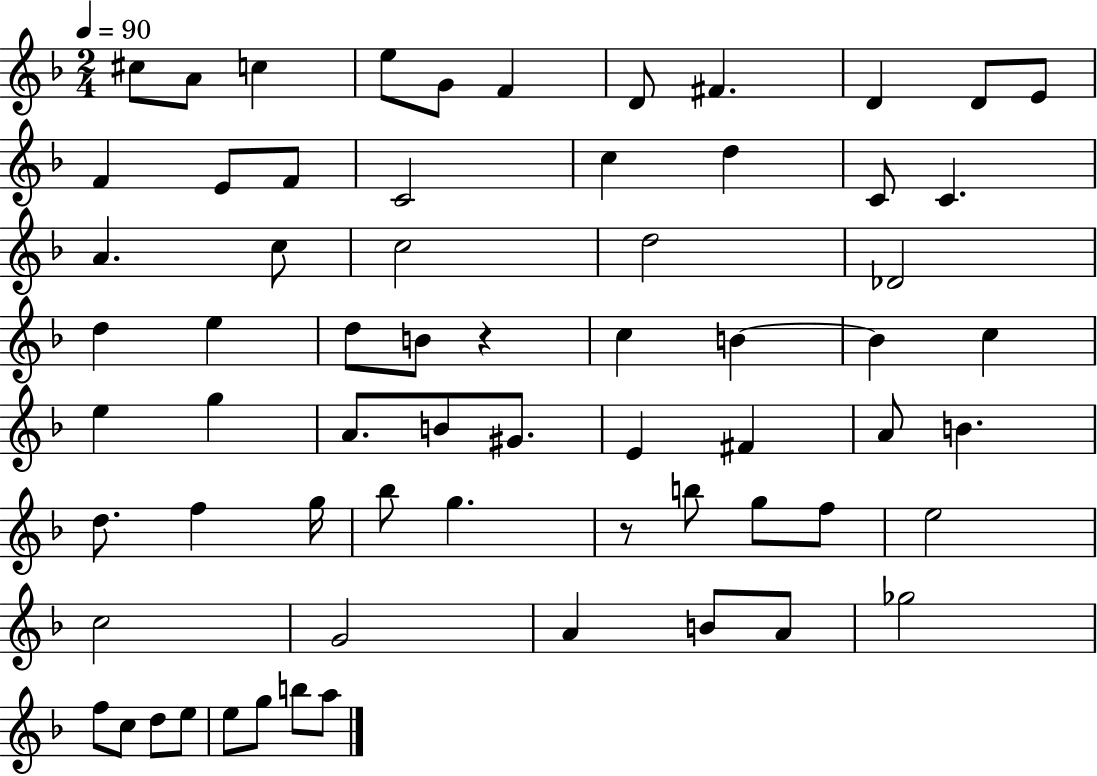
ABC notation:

X:1
T:
M:2/4
L:1/8
Q:1/4=90
K:F
^c A =c2 | e G F2 | D ^F3 | D2 D E |
F2 E F | C4 | c2 d2 | C C3 |
A3 c | c4 | d4 | _D4 |
d2 e2 | d =B z2 | c2 =B2- | =B2 c2 |
e2 g2 | A3/2 =B ^G3/2 | E2 ^F2 | A =B3 |
d3/2 f2 g/2 | b g3 | z =b g f | e4 |
c4 | G4 | A2 =B A | _g4 |
f c d e | e g =b a |]